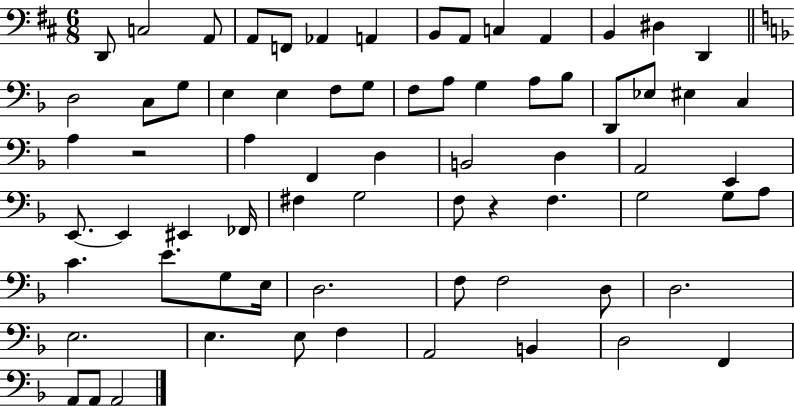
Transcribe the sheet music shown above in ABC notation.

X:1
T:
M:6/8
L:1/8
K:D clef=bass
D,, =C,4 A,, | A,, =F,, _A,,2 =A,,2 | B,, A,, =C,2 A,,2 | B,,2 ^D,2 =D,,2 ||
K:Dm clef=bass
D,4 C, G, | E,2 E,2 F, G, | F, A, G,2 A, B, | D,, _E, ^E,2 C,2 |
A,2 z4 | A,2 F,,2 D,2 | =B,,4 D,2 | A,,4 E,,2 |
E,,3/2- E,,2 ^E,,2 _F,,/2 | ^F,2 G,4 | F, z2 F,3 | G,4 G, A, |
C3 E3/2 G, E,/2 | D,6 | F, F,4 D, | D,6 |
E,6 | E,3 E, F,2 | A,,4 =B,,2 | D,4 F,,2 |
A,, A,, A,,4 |]